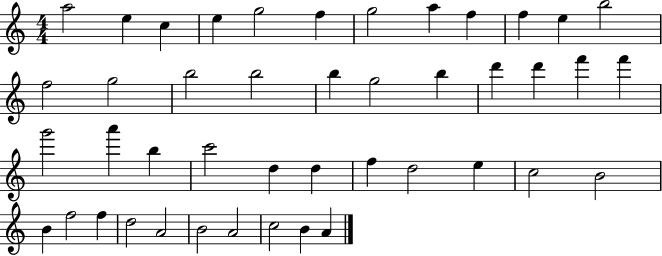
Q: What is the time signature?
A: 4/4